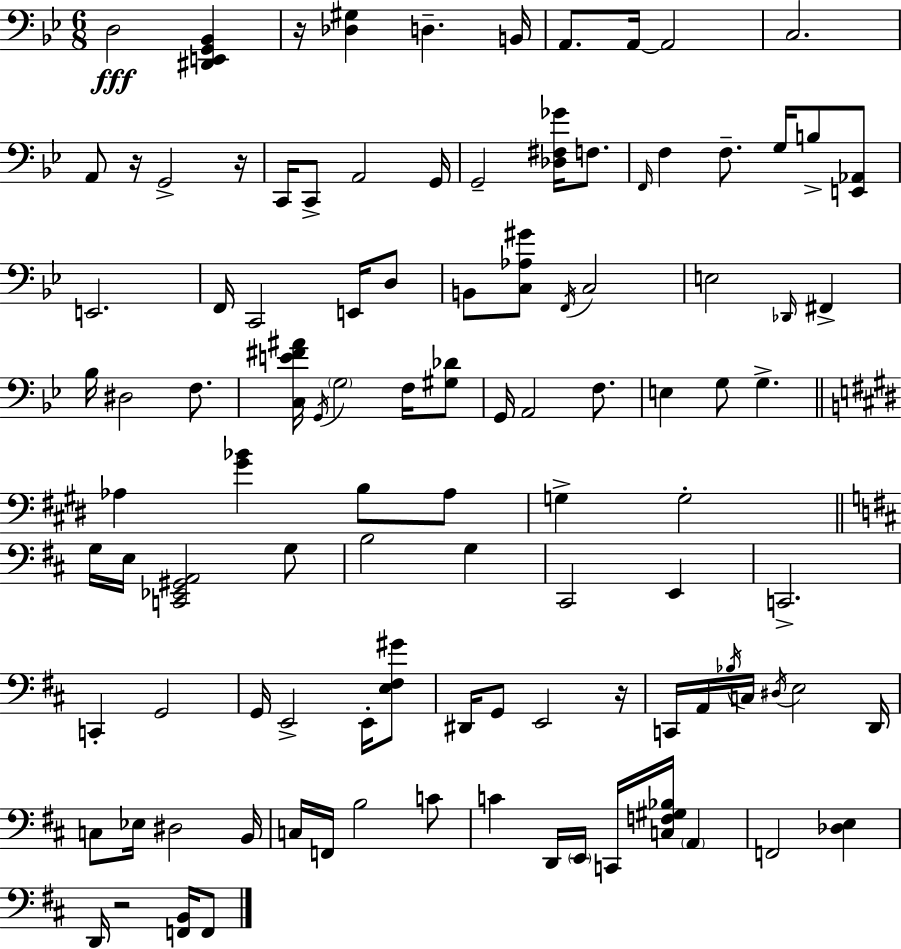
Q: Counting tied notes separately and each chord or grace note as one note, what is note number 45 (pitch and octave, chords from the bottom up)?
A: G2